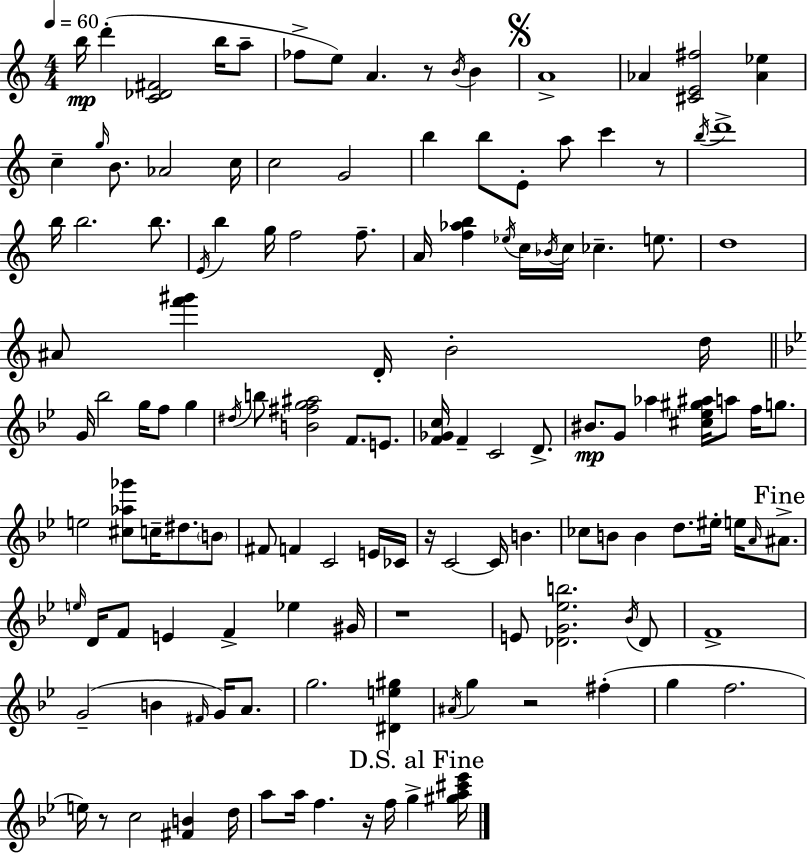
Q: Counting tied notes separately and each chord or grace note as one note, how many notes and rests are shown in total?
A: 133